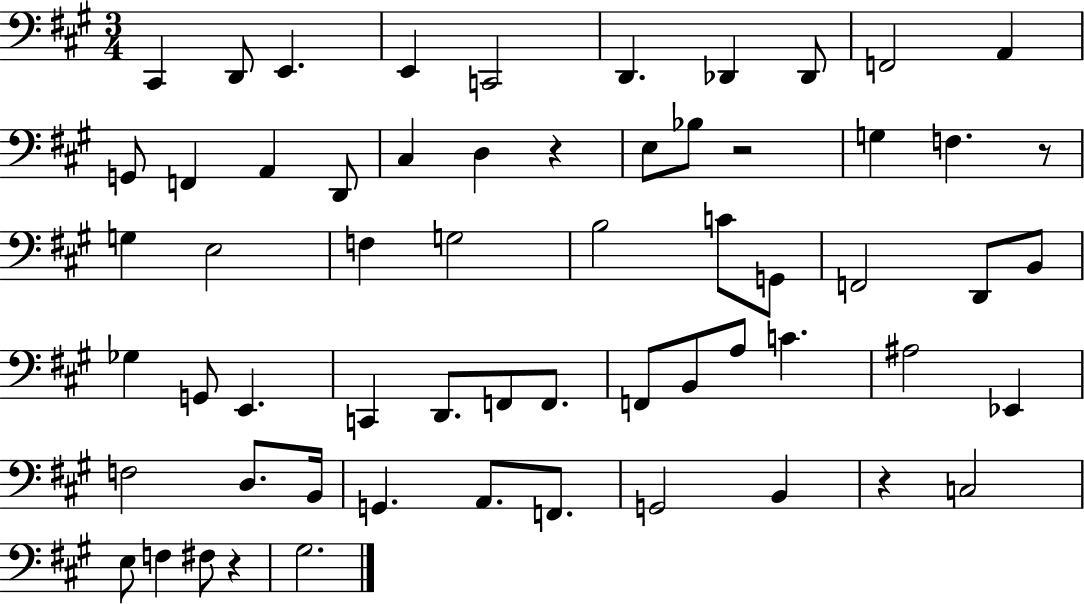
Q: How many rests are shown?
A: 5